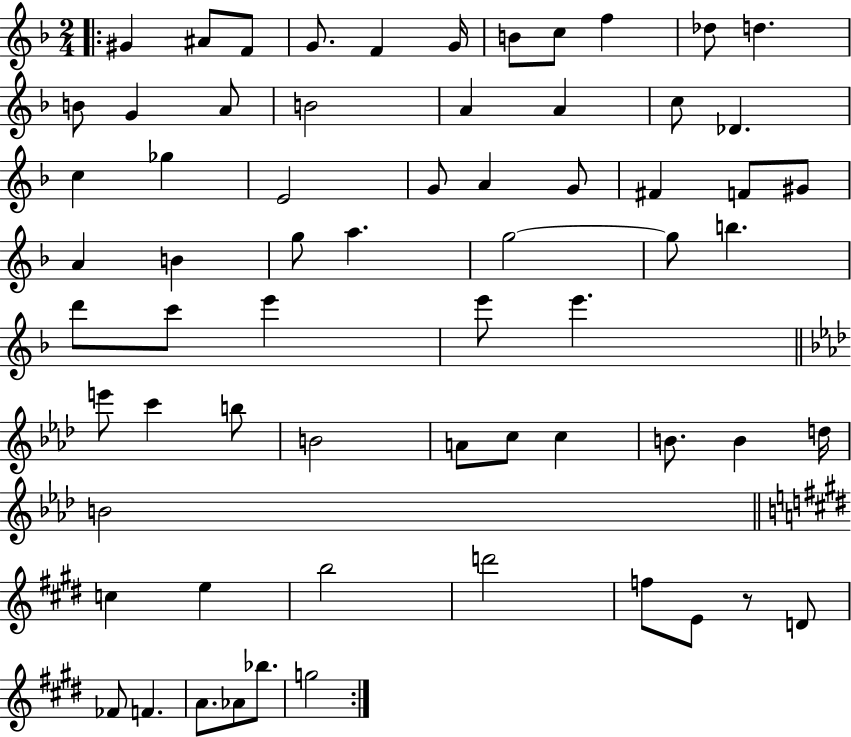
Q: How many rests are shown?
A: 1